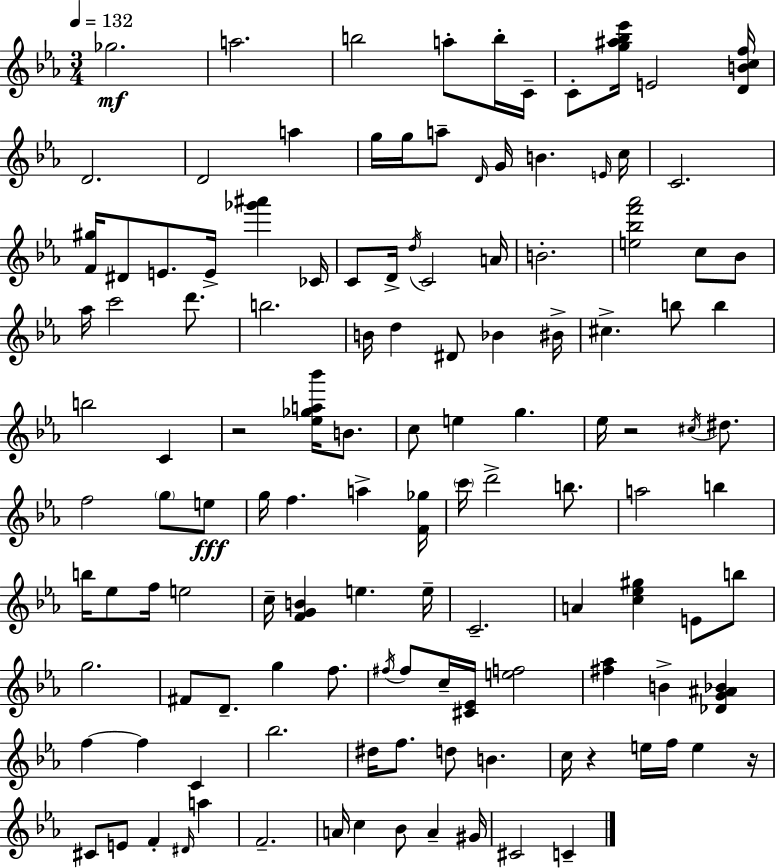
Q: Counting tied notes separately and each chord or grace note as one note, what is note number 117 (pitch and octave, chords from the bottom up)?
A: C5